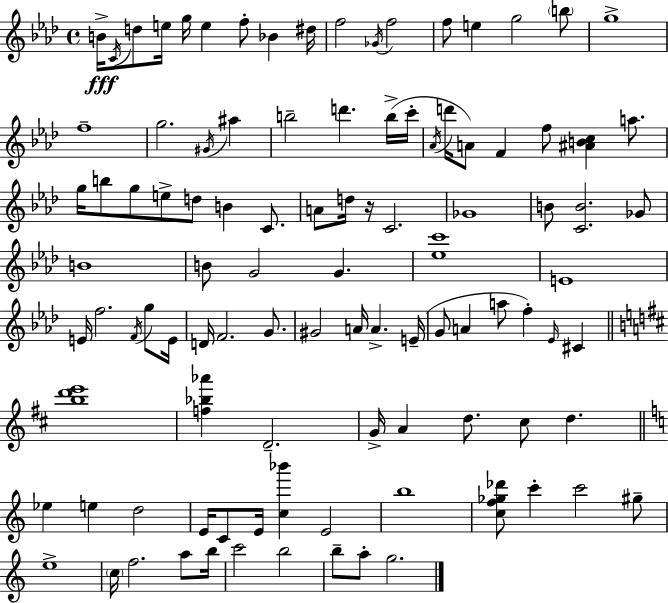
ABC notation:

X:1
T:
M:C
L:1/8
K:Fm
!fff!!accent!=B/2 {/C/2} =d =e/2 g/2 =e2 .f _B2 ^d/2 | f4 {/_G/2} f4 | f =e2 g4 =b | !accent!g8 |
!tenuto!f8 | g6 {/^G/2} ^a2 | !tenuto!=b4 =d'3 (!accent!=b/2 .c'/2 | {/A/2} =d'/2 =A) F2 f [^A=Bc]2 =a3/2 |
g/2 =b g !accent!=e =d =B2 C3/2 | =A =d/2 z/2 C6 | _G8 | =B [C=B]6 _G |
=B8 | =B G4 G3 | [ec']8 | =E8 |
=E/2 f6 {/F/2} g =E/2 | =D/2 F6 G3/2 | ^G4 =A/2 !accent!=A3 (!tenuto!=E/2 | G =A2 =a .f2) {E/2} ^C2 ||
K:Bm
[bd'e']8 | [=f_b_a']2 !tenuto!D6 | !accent!G/2 A2 d3/2 c d3 ||
K:C
_e2 =e2 d4 | E/2 C E/2 [c_b']2 E4 | b8 | [cf_g_d'] .c'2 c'4 !tenuto!^g |
!accent!e8 | c/2 f6 a b/2 | c'4 b4 | !tenuto!b .a g6 |]